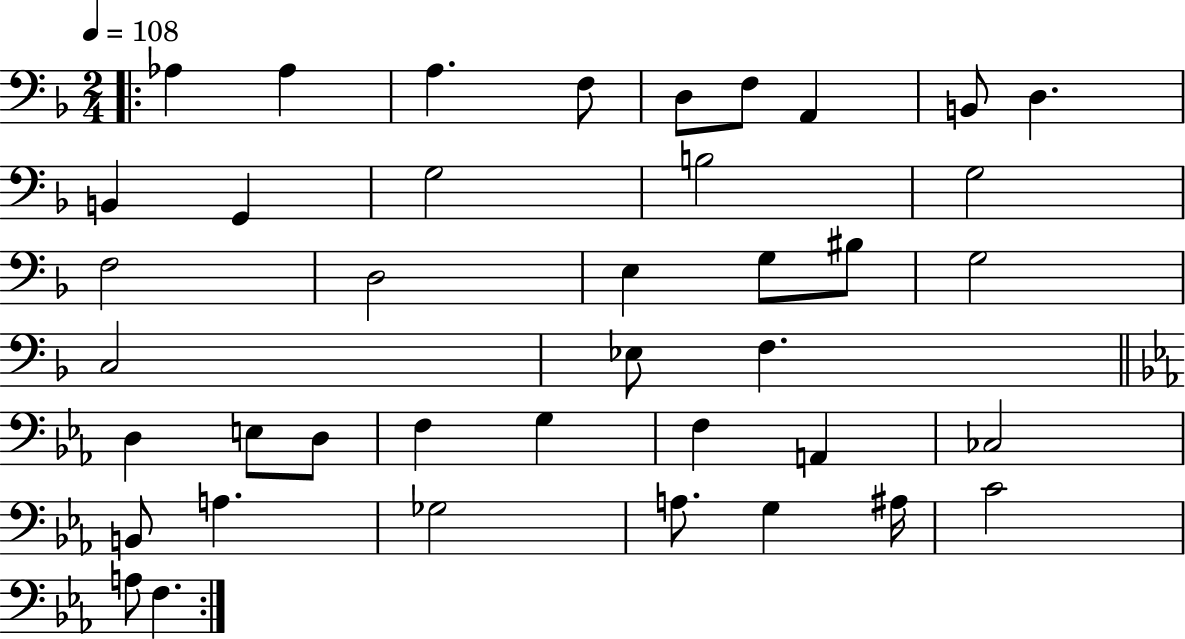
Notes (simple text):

Ab3/q Ab3/q A3/q. F3/e D3/e F3/e A2/q B2/e D3/q. B2/q G2/q G3/h B3/h G3/h F3/h D3/h E3/q G3/e B#3/e G3/h C3/h Eb3/e F3/q. D3/q E3/e D3/e F3/q G3/q F3/q A2/q Cb3/h B2/e A3/q. Gb3/h A3/e. G3/q A#3/s C4/h A3/e F3/q.